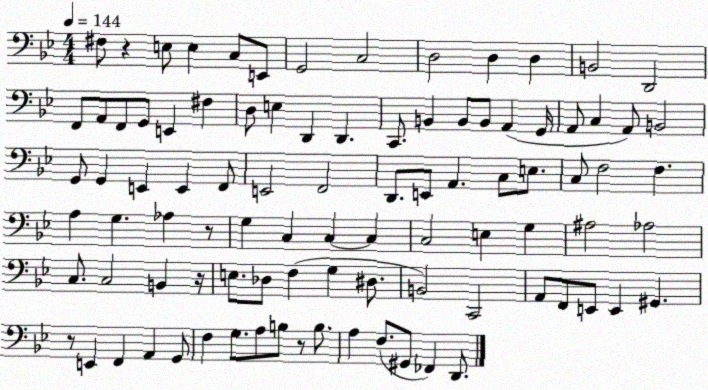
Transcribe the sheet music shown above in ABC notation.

X:1
T:
M:4/4
L:1/8
Q:1/4=144
K:Bb clef=bass
^F, z2 =E, =E,2 C, =E,, | G,,4 C,4 | D,4 D,2 D,2 | =B,,4 D,,4 |
F,, A,, F,, G,, =E,,2 ^F,2 | D, =E,2 D,,2 D,,3 | C,,3/2 =B,,2 =B,, =B,, (A,,2 G,,/2 | A,, C,2 A,,) =B,,4 |
G,, G,,2 =E,,2 =E,,2 F,, | =E,,4 F,,4 | D,,3/2 =E,, A,,3 C, =E,3/2 | C, F,4 F,3 |
A,2 G,3 _A,2 z | G,2 C,2 C,2- C,2 | C,4 =E,2 G,2 | ^A,4 _A,4 |
C,3/2 C,4 =B,,2 z/2 | =E,3/2 _D, (F,2 G,2 ^D,3/2 | =B,,4) C,,4 | A,, F,, =E,, =E,,2 ^G,,3 |
z =E,,2 F,,2 A,,2 G,, | F,2 G,3/2 A, =B, z =B,3/2 | A,2 (F,3/2 ^G,, _F,,2) D,,3/2 |]